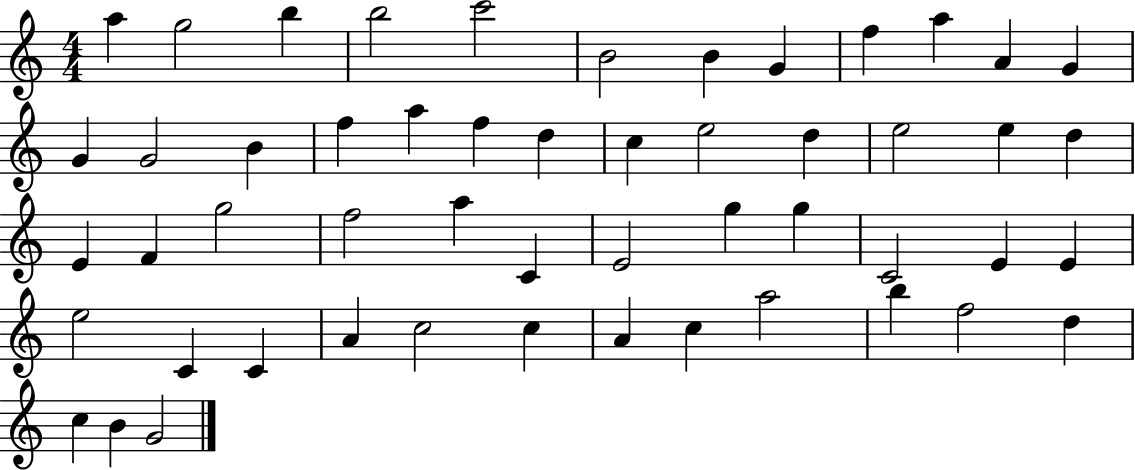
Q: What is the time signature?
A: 4/4